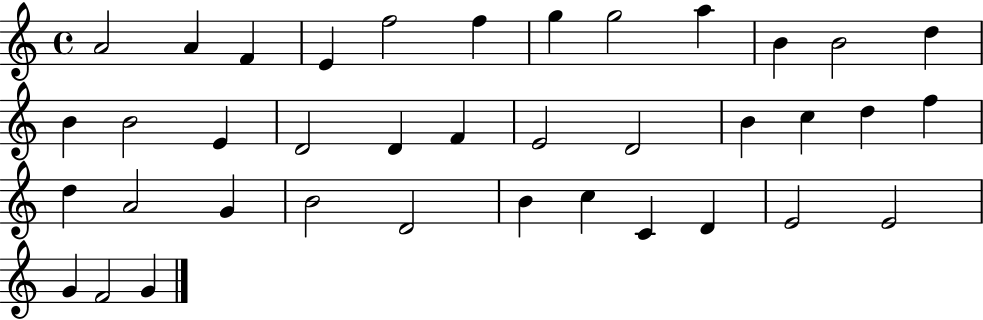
A4/h A4/q F4/q E4/q F5/h F5/q G5/q G5/h A5/q B4/q B4/h D5/q B4/q B4/h E4/q D4/h D4/q F4/q E4/h D4/h B4/q C5/q D5/q F5/q D5/q A4/h G4/q B4/h D4/h B4/q C5/q C4/q D4/q E4/h E4/h G4/q F4/h G4/q